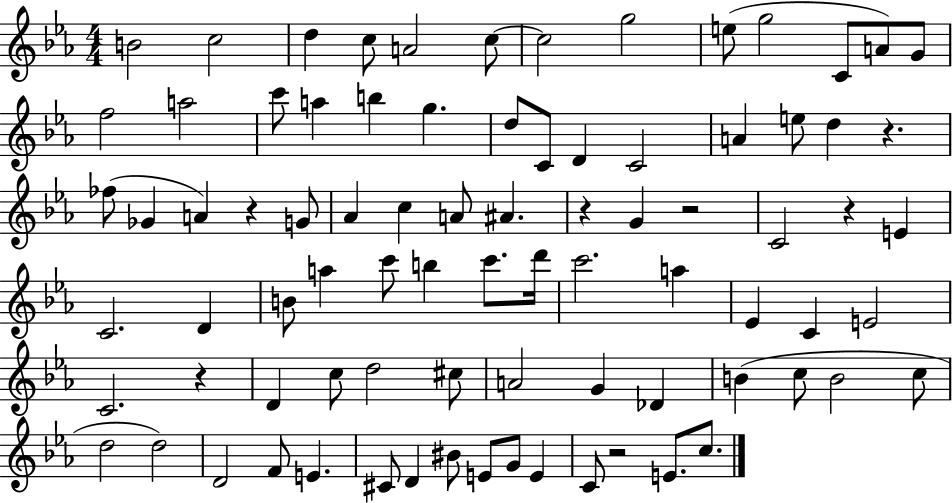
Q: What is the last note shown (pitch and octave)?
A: C5